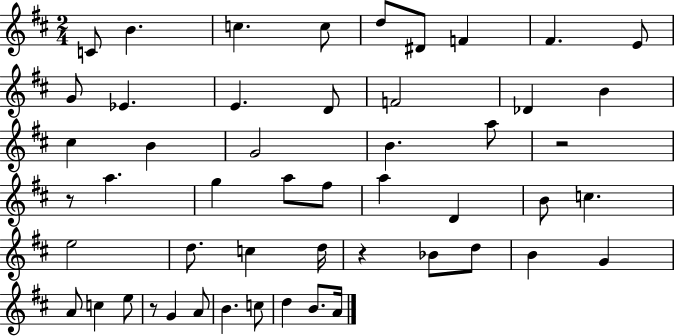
X:1
T:
M:2/4
L:1/8
K:D
=C B3 | =c3 =c | d ^D =F2 | F3 E |
G _E3 | E3 D | =F4 | _D2 B2 |
c2 B2 | G4 | B3 a | z4 |
z a3 | g2 a f | a2 D2 | B =c3 |
e4 | d3/2 =c2 d/2 | z2 _B d | B2 G2 |
A =c2 e | z G2 A | B3 =c | d2 B3/2 A/2 |]